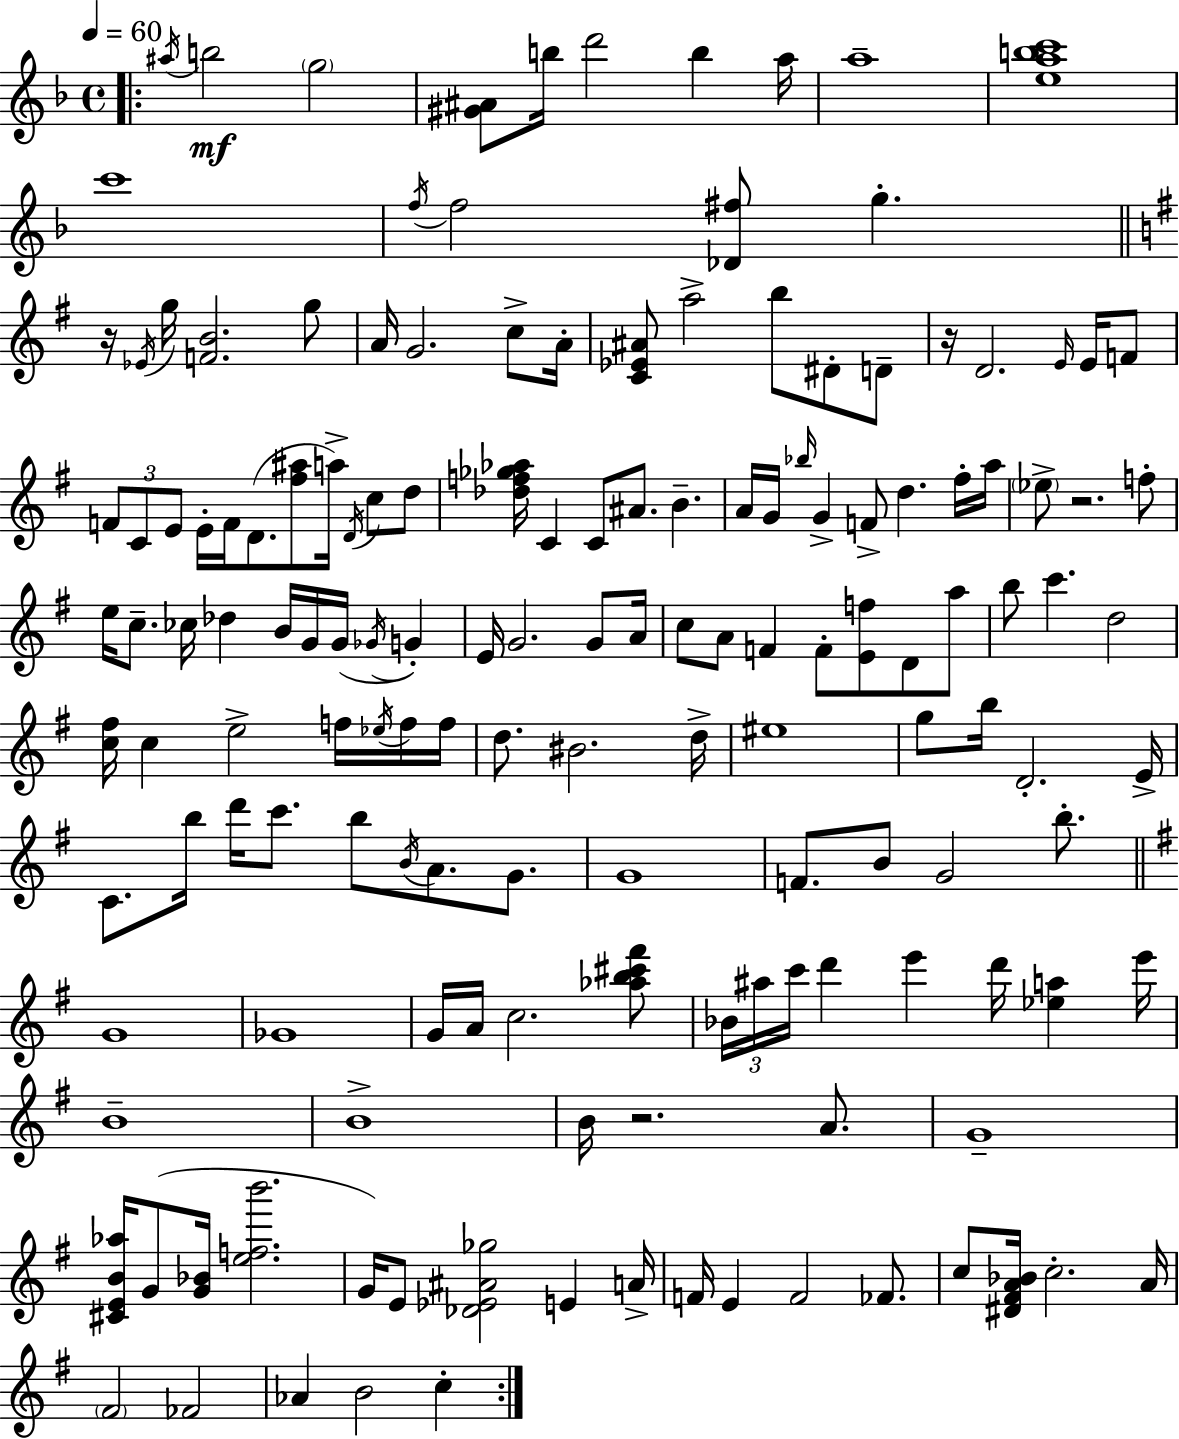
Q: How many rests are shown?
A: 4